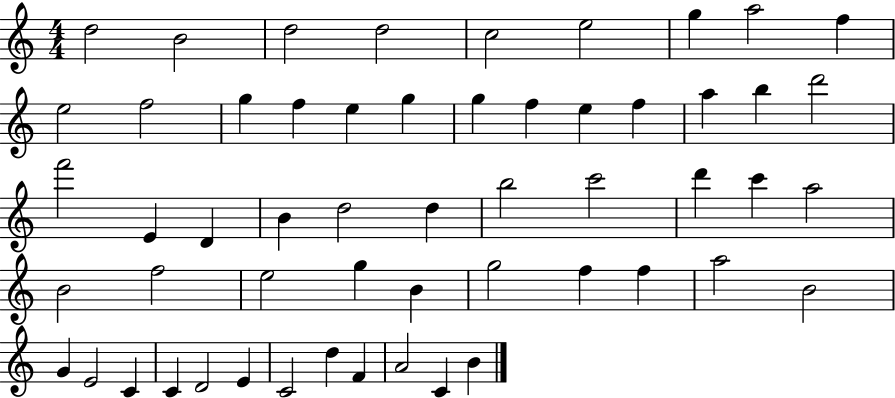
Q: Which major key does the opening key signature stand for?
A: C major